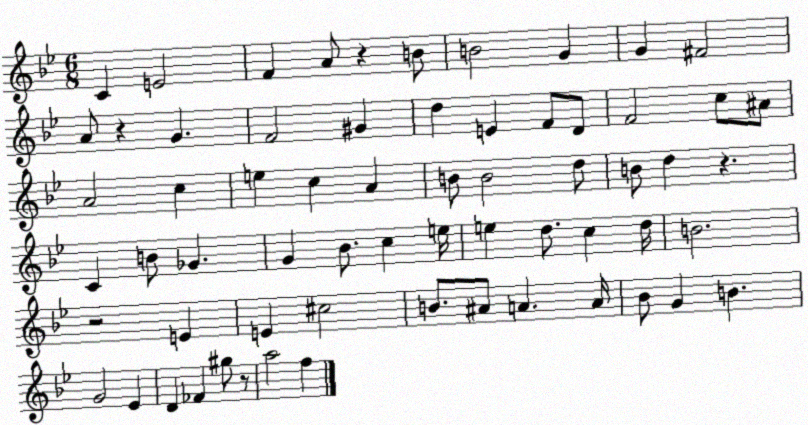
X:1
T:
M:6/8
L:1/8
K:Bb
C2 =E4 | F2 A z2 =B | =B4 G2 | G2 ^F4 |
A z2 G3 | F4 ^G2 | d2 =E2 F D | F4 c ^A |
A4 c2 | =e2 c2 A2 | =B =B4 d | =B d2 z3 |
C2 =B _G3 | G2 B3/2 c2 =e/2 | =e2 d3/2 c2 d/2 | =B6 |
z4 =E2 | =E2 ^c4 | =B3/2 ^A =A3 =A/2 | B G2 =B3 |
G4 E2 | D2 _F2 ^g z | a4 f2 |]